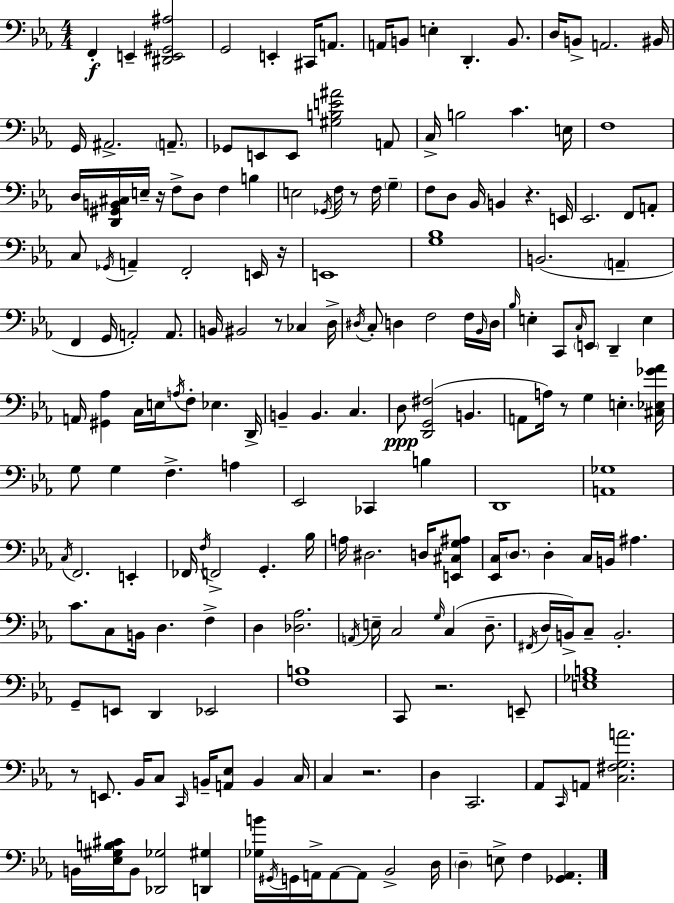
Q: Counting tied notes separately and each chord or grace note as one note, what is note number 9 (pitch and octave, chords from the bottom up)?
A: B2